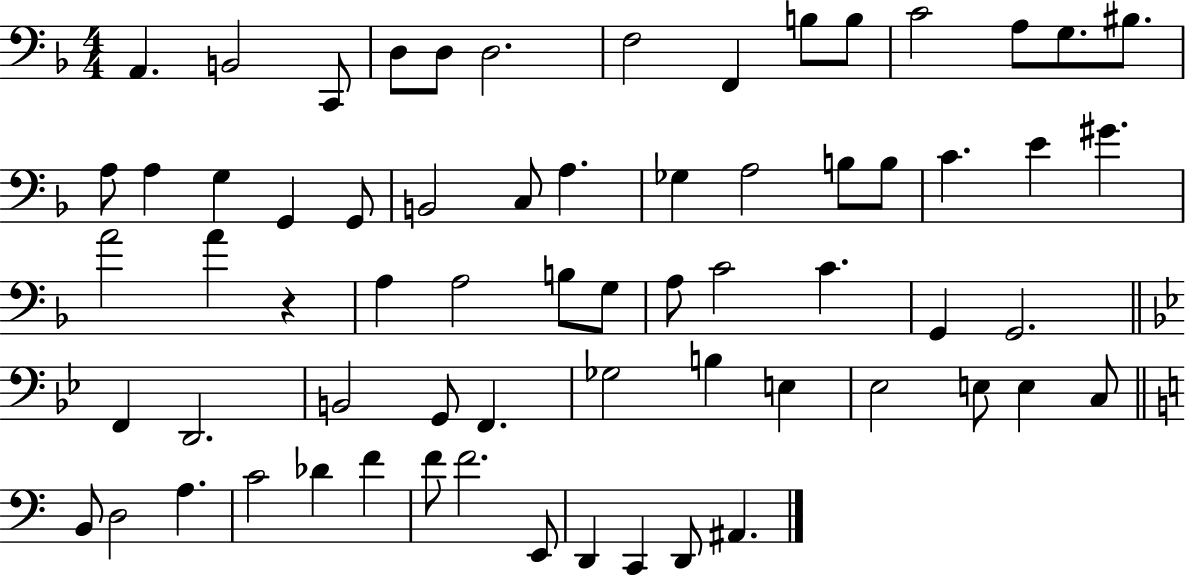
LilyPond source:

{
  \clef bass
  \numericTimeSignature
  \time 4/4
  \key f \major
  a,4. b,2 c,8 | d8 d8 d2. | f2 f,4 b8 b8 | c'2 a8 g8. bis8. | \break a8 a4 g4 g,4 g,8 | b,2 c8 a4. | ges4 a2 b8 b8 | c'4. e'4 gis'4. | \break a'2 a'4 r4 | a4 a2 b8 g8 | a8 c'2 c'4. | g,4 g,2. | \break \bar "||" \break \key bes \major f,4 d,2. | b,2 g,8 f,4. | ges2 b4 e4 | ees2 e8 e4 c8 | \break \bar "||" \break \key a \minor b,8 d2 a4. | c'2 des'4 f'4 | f'8 f'2. e,8 | d,4 c,4 d,8 ais,4. | \break \bar "|."
}